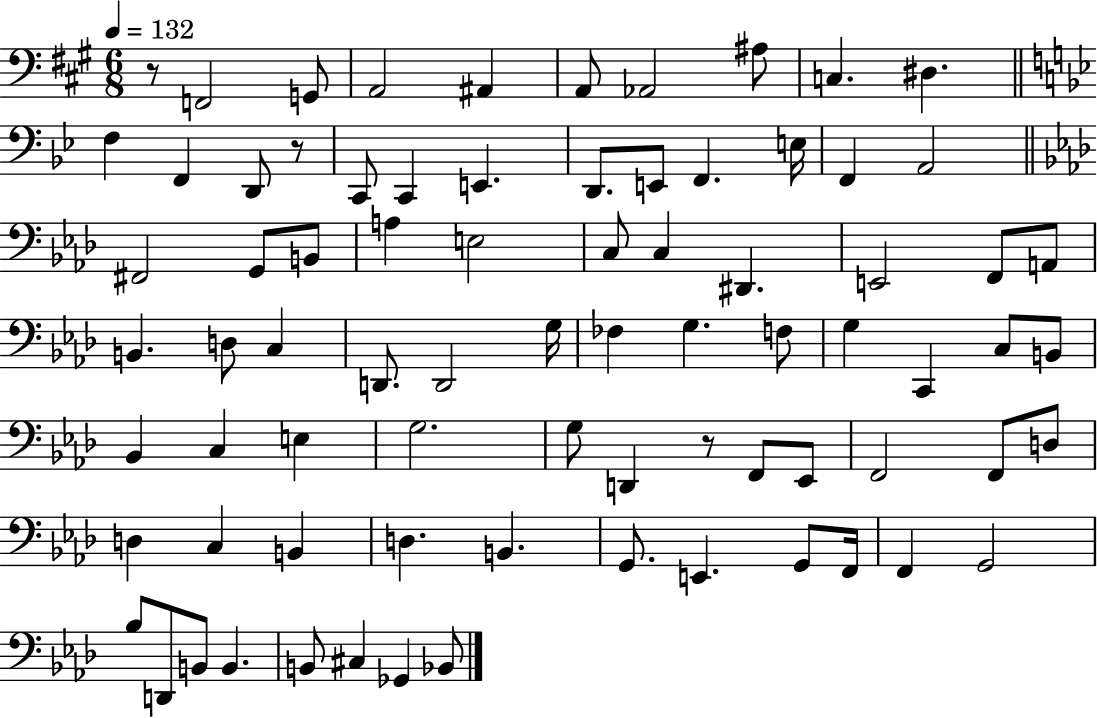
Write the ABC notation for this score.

X:1
T:
M:6/8
L:1/8
Q:1/4=132
K:A clef=bass
z =F,,4 =G,, | A,,4 ^A,,2 | A,, _A,,4 ^A, | =C,3 ^D,3 ||
K:Bb clef=bass
F,2 F,,2 D,, z | C,, C,,2 =E,,3 | D,,3/2 =E,, F,,3 =E,/2 | F,,2 A,,4 ||
K:Ab clef=bass
^F,,4 G,, =B,, | =A,2 =E,4 | C, C,2 ^D,,3 | =E,,4 F,, =A,, |
=B,,3 =D, C,2 | =D,,3/2 =D,,4 G,/2 | _F,2 G,3 =F, | G,2 C,,2 C, =B,, |
B,,2 C,2 =E,2 | G,6 | G, =D,,2 z F,, E,, | F,,4 F,, =D, |
=D,2 C,2 =B,,2 | =D,3 =B,,3 | G,,3/2 =E,,3 G,, F,,/2 | F,,2 G,,4 |
B, =D,, =B,, =B,,3 | =B,, ^C,2 _G,,2 _B,, |]